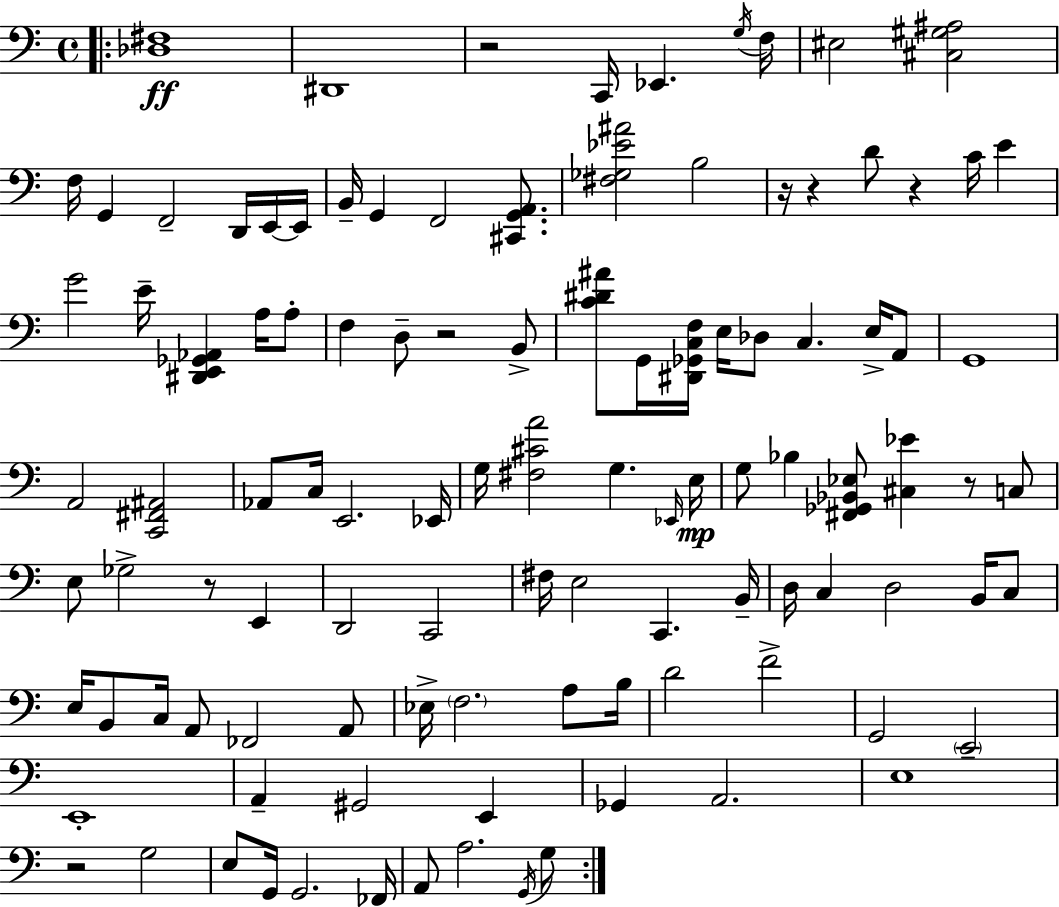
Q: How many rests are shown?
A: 8